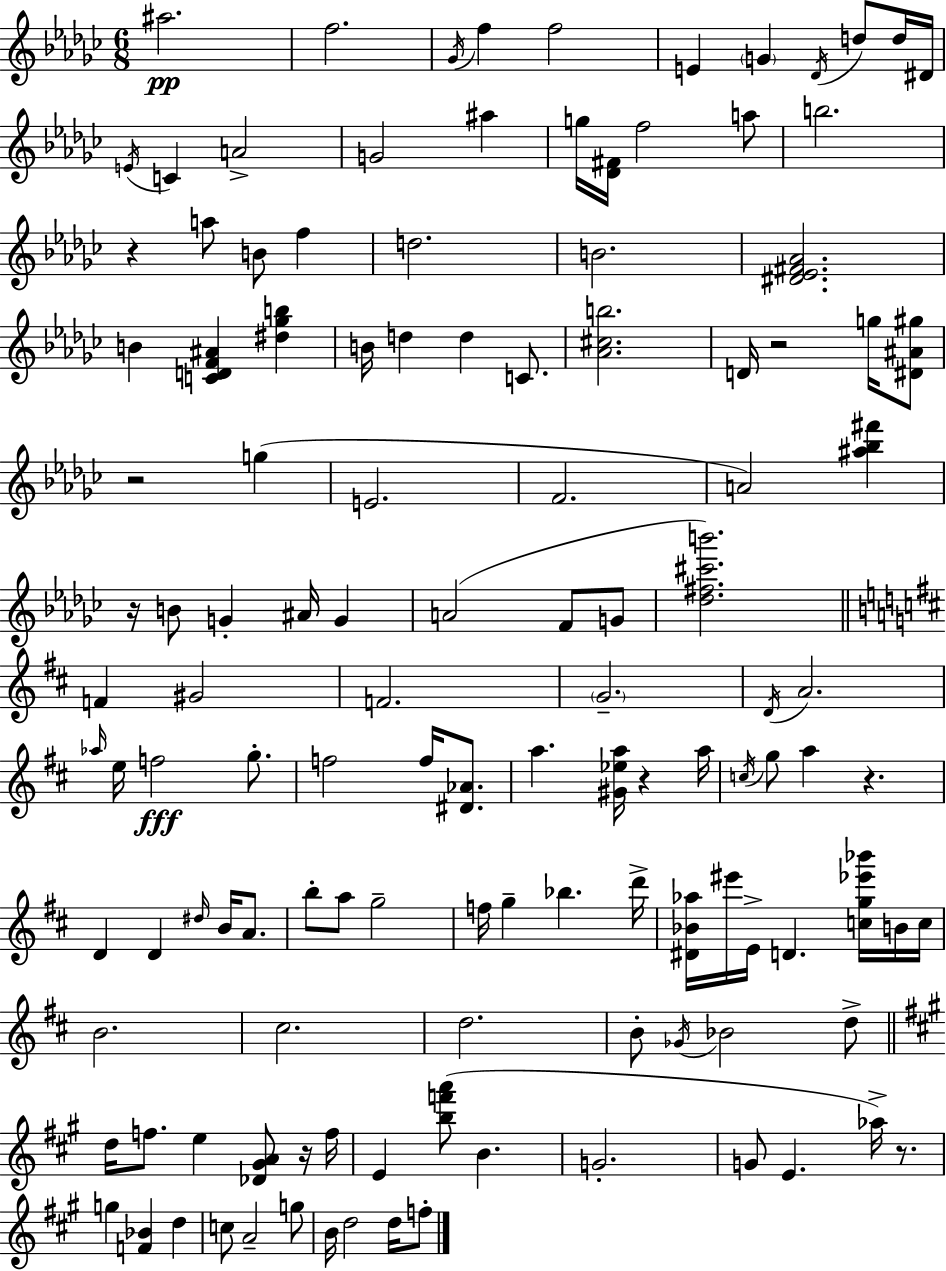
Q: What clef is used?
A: treble